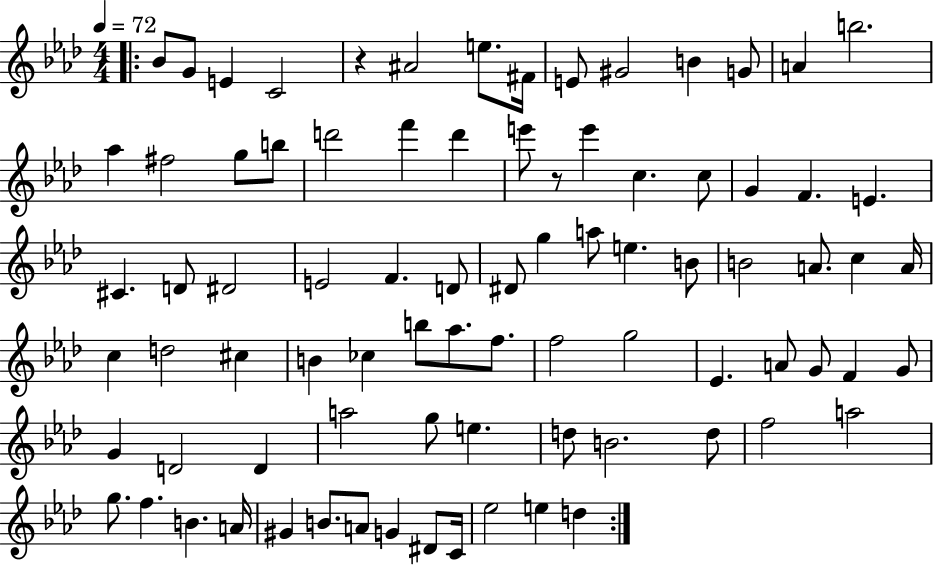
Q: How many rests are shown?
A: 2